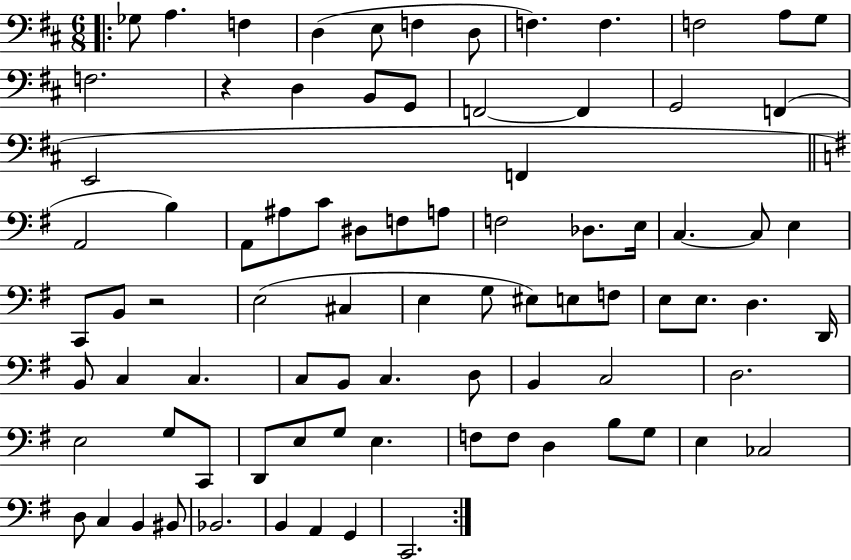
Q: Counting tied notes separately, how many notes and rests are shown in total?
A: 84